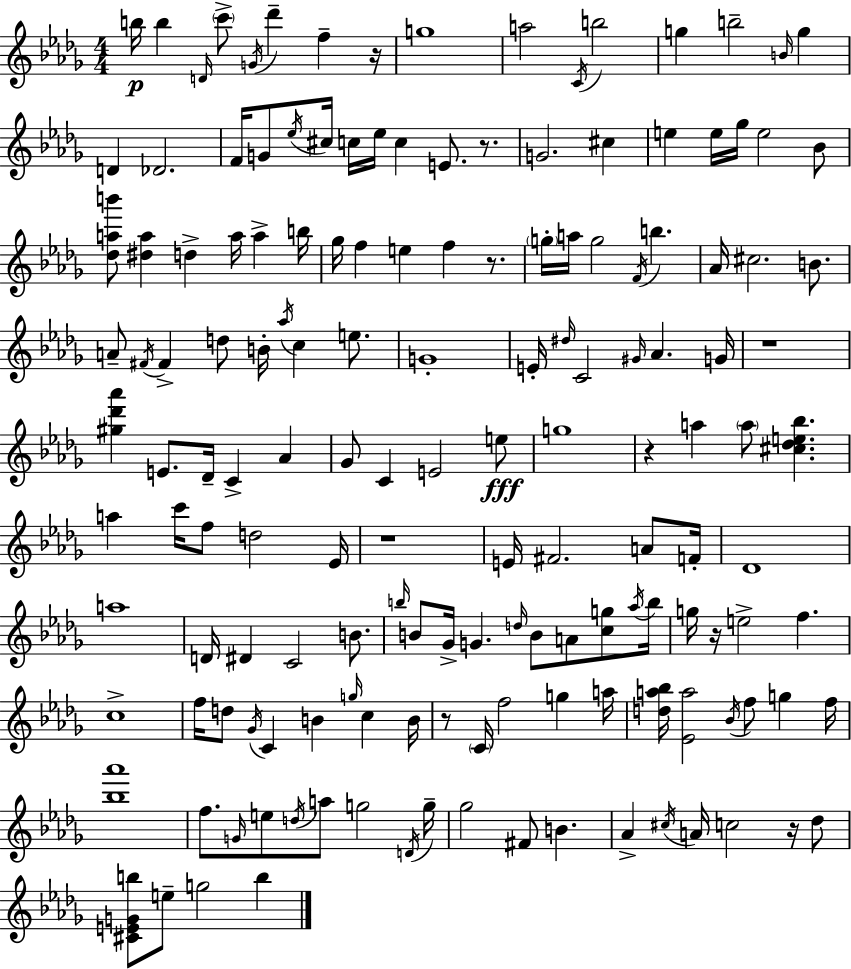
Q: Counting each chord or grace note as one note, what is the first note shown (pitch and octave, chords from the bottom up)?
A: B5